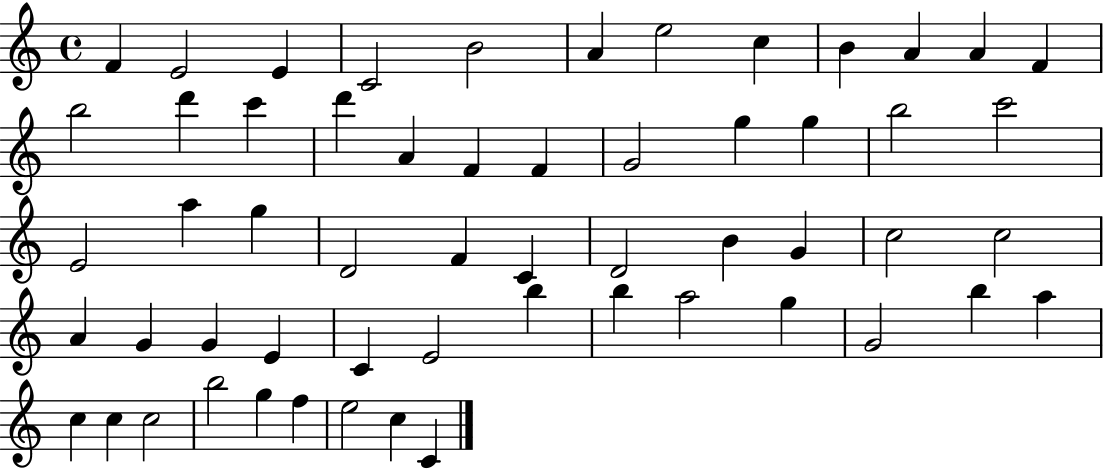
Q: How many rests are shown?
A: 0